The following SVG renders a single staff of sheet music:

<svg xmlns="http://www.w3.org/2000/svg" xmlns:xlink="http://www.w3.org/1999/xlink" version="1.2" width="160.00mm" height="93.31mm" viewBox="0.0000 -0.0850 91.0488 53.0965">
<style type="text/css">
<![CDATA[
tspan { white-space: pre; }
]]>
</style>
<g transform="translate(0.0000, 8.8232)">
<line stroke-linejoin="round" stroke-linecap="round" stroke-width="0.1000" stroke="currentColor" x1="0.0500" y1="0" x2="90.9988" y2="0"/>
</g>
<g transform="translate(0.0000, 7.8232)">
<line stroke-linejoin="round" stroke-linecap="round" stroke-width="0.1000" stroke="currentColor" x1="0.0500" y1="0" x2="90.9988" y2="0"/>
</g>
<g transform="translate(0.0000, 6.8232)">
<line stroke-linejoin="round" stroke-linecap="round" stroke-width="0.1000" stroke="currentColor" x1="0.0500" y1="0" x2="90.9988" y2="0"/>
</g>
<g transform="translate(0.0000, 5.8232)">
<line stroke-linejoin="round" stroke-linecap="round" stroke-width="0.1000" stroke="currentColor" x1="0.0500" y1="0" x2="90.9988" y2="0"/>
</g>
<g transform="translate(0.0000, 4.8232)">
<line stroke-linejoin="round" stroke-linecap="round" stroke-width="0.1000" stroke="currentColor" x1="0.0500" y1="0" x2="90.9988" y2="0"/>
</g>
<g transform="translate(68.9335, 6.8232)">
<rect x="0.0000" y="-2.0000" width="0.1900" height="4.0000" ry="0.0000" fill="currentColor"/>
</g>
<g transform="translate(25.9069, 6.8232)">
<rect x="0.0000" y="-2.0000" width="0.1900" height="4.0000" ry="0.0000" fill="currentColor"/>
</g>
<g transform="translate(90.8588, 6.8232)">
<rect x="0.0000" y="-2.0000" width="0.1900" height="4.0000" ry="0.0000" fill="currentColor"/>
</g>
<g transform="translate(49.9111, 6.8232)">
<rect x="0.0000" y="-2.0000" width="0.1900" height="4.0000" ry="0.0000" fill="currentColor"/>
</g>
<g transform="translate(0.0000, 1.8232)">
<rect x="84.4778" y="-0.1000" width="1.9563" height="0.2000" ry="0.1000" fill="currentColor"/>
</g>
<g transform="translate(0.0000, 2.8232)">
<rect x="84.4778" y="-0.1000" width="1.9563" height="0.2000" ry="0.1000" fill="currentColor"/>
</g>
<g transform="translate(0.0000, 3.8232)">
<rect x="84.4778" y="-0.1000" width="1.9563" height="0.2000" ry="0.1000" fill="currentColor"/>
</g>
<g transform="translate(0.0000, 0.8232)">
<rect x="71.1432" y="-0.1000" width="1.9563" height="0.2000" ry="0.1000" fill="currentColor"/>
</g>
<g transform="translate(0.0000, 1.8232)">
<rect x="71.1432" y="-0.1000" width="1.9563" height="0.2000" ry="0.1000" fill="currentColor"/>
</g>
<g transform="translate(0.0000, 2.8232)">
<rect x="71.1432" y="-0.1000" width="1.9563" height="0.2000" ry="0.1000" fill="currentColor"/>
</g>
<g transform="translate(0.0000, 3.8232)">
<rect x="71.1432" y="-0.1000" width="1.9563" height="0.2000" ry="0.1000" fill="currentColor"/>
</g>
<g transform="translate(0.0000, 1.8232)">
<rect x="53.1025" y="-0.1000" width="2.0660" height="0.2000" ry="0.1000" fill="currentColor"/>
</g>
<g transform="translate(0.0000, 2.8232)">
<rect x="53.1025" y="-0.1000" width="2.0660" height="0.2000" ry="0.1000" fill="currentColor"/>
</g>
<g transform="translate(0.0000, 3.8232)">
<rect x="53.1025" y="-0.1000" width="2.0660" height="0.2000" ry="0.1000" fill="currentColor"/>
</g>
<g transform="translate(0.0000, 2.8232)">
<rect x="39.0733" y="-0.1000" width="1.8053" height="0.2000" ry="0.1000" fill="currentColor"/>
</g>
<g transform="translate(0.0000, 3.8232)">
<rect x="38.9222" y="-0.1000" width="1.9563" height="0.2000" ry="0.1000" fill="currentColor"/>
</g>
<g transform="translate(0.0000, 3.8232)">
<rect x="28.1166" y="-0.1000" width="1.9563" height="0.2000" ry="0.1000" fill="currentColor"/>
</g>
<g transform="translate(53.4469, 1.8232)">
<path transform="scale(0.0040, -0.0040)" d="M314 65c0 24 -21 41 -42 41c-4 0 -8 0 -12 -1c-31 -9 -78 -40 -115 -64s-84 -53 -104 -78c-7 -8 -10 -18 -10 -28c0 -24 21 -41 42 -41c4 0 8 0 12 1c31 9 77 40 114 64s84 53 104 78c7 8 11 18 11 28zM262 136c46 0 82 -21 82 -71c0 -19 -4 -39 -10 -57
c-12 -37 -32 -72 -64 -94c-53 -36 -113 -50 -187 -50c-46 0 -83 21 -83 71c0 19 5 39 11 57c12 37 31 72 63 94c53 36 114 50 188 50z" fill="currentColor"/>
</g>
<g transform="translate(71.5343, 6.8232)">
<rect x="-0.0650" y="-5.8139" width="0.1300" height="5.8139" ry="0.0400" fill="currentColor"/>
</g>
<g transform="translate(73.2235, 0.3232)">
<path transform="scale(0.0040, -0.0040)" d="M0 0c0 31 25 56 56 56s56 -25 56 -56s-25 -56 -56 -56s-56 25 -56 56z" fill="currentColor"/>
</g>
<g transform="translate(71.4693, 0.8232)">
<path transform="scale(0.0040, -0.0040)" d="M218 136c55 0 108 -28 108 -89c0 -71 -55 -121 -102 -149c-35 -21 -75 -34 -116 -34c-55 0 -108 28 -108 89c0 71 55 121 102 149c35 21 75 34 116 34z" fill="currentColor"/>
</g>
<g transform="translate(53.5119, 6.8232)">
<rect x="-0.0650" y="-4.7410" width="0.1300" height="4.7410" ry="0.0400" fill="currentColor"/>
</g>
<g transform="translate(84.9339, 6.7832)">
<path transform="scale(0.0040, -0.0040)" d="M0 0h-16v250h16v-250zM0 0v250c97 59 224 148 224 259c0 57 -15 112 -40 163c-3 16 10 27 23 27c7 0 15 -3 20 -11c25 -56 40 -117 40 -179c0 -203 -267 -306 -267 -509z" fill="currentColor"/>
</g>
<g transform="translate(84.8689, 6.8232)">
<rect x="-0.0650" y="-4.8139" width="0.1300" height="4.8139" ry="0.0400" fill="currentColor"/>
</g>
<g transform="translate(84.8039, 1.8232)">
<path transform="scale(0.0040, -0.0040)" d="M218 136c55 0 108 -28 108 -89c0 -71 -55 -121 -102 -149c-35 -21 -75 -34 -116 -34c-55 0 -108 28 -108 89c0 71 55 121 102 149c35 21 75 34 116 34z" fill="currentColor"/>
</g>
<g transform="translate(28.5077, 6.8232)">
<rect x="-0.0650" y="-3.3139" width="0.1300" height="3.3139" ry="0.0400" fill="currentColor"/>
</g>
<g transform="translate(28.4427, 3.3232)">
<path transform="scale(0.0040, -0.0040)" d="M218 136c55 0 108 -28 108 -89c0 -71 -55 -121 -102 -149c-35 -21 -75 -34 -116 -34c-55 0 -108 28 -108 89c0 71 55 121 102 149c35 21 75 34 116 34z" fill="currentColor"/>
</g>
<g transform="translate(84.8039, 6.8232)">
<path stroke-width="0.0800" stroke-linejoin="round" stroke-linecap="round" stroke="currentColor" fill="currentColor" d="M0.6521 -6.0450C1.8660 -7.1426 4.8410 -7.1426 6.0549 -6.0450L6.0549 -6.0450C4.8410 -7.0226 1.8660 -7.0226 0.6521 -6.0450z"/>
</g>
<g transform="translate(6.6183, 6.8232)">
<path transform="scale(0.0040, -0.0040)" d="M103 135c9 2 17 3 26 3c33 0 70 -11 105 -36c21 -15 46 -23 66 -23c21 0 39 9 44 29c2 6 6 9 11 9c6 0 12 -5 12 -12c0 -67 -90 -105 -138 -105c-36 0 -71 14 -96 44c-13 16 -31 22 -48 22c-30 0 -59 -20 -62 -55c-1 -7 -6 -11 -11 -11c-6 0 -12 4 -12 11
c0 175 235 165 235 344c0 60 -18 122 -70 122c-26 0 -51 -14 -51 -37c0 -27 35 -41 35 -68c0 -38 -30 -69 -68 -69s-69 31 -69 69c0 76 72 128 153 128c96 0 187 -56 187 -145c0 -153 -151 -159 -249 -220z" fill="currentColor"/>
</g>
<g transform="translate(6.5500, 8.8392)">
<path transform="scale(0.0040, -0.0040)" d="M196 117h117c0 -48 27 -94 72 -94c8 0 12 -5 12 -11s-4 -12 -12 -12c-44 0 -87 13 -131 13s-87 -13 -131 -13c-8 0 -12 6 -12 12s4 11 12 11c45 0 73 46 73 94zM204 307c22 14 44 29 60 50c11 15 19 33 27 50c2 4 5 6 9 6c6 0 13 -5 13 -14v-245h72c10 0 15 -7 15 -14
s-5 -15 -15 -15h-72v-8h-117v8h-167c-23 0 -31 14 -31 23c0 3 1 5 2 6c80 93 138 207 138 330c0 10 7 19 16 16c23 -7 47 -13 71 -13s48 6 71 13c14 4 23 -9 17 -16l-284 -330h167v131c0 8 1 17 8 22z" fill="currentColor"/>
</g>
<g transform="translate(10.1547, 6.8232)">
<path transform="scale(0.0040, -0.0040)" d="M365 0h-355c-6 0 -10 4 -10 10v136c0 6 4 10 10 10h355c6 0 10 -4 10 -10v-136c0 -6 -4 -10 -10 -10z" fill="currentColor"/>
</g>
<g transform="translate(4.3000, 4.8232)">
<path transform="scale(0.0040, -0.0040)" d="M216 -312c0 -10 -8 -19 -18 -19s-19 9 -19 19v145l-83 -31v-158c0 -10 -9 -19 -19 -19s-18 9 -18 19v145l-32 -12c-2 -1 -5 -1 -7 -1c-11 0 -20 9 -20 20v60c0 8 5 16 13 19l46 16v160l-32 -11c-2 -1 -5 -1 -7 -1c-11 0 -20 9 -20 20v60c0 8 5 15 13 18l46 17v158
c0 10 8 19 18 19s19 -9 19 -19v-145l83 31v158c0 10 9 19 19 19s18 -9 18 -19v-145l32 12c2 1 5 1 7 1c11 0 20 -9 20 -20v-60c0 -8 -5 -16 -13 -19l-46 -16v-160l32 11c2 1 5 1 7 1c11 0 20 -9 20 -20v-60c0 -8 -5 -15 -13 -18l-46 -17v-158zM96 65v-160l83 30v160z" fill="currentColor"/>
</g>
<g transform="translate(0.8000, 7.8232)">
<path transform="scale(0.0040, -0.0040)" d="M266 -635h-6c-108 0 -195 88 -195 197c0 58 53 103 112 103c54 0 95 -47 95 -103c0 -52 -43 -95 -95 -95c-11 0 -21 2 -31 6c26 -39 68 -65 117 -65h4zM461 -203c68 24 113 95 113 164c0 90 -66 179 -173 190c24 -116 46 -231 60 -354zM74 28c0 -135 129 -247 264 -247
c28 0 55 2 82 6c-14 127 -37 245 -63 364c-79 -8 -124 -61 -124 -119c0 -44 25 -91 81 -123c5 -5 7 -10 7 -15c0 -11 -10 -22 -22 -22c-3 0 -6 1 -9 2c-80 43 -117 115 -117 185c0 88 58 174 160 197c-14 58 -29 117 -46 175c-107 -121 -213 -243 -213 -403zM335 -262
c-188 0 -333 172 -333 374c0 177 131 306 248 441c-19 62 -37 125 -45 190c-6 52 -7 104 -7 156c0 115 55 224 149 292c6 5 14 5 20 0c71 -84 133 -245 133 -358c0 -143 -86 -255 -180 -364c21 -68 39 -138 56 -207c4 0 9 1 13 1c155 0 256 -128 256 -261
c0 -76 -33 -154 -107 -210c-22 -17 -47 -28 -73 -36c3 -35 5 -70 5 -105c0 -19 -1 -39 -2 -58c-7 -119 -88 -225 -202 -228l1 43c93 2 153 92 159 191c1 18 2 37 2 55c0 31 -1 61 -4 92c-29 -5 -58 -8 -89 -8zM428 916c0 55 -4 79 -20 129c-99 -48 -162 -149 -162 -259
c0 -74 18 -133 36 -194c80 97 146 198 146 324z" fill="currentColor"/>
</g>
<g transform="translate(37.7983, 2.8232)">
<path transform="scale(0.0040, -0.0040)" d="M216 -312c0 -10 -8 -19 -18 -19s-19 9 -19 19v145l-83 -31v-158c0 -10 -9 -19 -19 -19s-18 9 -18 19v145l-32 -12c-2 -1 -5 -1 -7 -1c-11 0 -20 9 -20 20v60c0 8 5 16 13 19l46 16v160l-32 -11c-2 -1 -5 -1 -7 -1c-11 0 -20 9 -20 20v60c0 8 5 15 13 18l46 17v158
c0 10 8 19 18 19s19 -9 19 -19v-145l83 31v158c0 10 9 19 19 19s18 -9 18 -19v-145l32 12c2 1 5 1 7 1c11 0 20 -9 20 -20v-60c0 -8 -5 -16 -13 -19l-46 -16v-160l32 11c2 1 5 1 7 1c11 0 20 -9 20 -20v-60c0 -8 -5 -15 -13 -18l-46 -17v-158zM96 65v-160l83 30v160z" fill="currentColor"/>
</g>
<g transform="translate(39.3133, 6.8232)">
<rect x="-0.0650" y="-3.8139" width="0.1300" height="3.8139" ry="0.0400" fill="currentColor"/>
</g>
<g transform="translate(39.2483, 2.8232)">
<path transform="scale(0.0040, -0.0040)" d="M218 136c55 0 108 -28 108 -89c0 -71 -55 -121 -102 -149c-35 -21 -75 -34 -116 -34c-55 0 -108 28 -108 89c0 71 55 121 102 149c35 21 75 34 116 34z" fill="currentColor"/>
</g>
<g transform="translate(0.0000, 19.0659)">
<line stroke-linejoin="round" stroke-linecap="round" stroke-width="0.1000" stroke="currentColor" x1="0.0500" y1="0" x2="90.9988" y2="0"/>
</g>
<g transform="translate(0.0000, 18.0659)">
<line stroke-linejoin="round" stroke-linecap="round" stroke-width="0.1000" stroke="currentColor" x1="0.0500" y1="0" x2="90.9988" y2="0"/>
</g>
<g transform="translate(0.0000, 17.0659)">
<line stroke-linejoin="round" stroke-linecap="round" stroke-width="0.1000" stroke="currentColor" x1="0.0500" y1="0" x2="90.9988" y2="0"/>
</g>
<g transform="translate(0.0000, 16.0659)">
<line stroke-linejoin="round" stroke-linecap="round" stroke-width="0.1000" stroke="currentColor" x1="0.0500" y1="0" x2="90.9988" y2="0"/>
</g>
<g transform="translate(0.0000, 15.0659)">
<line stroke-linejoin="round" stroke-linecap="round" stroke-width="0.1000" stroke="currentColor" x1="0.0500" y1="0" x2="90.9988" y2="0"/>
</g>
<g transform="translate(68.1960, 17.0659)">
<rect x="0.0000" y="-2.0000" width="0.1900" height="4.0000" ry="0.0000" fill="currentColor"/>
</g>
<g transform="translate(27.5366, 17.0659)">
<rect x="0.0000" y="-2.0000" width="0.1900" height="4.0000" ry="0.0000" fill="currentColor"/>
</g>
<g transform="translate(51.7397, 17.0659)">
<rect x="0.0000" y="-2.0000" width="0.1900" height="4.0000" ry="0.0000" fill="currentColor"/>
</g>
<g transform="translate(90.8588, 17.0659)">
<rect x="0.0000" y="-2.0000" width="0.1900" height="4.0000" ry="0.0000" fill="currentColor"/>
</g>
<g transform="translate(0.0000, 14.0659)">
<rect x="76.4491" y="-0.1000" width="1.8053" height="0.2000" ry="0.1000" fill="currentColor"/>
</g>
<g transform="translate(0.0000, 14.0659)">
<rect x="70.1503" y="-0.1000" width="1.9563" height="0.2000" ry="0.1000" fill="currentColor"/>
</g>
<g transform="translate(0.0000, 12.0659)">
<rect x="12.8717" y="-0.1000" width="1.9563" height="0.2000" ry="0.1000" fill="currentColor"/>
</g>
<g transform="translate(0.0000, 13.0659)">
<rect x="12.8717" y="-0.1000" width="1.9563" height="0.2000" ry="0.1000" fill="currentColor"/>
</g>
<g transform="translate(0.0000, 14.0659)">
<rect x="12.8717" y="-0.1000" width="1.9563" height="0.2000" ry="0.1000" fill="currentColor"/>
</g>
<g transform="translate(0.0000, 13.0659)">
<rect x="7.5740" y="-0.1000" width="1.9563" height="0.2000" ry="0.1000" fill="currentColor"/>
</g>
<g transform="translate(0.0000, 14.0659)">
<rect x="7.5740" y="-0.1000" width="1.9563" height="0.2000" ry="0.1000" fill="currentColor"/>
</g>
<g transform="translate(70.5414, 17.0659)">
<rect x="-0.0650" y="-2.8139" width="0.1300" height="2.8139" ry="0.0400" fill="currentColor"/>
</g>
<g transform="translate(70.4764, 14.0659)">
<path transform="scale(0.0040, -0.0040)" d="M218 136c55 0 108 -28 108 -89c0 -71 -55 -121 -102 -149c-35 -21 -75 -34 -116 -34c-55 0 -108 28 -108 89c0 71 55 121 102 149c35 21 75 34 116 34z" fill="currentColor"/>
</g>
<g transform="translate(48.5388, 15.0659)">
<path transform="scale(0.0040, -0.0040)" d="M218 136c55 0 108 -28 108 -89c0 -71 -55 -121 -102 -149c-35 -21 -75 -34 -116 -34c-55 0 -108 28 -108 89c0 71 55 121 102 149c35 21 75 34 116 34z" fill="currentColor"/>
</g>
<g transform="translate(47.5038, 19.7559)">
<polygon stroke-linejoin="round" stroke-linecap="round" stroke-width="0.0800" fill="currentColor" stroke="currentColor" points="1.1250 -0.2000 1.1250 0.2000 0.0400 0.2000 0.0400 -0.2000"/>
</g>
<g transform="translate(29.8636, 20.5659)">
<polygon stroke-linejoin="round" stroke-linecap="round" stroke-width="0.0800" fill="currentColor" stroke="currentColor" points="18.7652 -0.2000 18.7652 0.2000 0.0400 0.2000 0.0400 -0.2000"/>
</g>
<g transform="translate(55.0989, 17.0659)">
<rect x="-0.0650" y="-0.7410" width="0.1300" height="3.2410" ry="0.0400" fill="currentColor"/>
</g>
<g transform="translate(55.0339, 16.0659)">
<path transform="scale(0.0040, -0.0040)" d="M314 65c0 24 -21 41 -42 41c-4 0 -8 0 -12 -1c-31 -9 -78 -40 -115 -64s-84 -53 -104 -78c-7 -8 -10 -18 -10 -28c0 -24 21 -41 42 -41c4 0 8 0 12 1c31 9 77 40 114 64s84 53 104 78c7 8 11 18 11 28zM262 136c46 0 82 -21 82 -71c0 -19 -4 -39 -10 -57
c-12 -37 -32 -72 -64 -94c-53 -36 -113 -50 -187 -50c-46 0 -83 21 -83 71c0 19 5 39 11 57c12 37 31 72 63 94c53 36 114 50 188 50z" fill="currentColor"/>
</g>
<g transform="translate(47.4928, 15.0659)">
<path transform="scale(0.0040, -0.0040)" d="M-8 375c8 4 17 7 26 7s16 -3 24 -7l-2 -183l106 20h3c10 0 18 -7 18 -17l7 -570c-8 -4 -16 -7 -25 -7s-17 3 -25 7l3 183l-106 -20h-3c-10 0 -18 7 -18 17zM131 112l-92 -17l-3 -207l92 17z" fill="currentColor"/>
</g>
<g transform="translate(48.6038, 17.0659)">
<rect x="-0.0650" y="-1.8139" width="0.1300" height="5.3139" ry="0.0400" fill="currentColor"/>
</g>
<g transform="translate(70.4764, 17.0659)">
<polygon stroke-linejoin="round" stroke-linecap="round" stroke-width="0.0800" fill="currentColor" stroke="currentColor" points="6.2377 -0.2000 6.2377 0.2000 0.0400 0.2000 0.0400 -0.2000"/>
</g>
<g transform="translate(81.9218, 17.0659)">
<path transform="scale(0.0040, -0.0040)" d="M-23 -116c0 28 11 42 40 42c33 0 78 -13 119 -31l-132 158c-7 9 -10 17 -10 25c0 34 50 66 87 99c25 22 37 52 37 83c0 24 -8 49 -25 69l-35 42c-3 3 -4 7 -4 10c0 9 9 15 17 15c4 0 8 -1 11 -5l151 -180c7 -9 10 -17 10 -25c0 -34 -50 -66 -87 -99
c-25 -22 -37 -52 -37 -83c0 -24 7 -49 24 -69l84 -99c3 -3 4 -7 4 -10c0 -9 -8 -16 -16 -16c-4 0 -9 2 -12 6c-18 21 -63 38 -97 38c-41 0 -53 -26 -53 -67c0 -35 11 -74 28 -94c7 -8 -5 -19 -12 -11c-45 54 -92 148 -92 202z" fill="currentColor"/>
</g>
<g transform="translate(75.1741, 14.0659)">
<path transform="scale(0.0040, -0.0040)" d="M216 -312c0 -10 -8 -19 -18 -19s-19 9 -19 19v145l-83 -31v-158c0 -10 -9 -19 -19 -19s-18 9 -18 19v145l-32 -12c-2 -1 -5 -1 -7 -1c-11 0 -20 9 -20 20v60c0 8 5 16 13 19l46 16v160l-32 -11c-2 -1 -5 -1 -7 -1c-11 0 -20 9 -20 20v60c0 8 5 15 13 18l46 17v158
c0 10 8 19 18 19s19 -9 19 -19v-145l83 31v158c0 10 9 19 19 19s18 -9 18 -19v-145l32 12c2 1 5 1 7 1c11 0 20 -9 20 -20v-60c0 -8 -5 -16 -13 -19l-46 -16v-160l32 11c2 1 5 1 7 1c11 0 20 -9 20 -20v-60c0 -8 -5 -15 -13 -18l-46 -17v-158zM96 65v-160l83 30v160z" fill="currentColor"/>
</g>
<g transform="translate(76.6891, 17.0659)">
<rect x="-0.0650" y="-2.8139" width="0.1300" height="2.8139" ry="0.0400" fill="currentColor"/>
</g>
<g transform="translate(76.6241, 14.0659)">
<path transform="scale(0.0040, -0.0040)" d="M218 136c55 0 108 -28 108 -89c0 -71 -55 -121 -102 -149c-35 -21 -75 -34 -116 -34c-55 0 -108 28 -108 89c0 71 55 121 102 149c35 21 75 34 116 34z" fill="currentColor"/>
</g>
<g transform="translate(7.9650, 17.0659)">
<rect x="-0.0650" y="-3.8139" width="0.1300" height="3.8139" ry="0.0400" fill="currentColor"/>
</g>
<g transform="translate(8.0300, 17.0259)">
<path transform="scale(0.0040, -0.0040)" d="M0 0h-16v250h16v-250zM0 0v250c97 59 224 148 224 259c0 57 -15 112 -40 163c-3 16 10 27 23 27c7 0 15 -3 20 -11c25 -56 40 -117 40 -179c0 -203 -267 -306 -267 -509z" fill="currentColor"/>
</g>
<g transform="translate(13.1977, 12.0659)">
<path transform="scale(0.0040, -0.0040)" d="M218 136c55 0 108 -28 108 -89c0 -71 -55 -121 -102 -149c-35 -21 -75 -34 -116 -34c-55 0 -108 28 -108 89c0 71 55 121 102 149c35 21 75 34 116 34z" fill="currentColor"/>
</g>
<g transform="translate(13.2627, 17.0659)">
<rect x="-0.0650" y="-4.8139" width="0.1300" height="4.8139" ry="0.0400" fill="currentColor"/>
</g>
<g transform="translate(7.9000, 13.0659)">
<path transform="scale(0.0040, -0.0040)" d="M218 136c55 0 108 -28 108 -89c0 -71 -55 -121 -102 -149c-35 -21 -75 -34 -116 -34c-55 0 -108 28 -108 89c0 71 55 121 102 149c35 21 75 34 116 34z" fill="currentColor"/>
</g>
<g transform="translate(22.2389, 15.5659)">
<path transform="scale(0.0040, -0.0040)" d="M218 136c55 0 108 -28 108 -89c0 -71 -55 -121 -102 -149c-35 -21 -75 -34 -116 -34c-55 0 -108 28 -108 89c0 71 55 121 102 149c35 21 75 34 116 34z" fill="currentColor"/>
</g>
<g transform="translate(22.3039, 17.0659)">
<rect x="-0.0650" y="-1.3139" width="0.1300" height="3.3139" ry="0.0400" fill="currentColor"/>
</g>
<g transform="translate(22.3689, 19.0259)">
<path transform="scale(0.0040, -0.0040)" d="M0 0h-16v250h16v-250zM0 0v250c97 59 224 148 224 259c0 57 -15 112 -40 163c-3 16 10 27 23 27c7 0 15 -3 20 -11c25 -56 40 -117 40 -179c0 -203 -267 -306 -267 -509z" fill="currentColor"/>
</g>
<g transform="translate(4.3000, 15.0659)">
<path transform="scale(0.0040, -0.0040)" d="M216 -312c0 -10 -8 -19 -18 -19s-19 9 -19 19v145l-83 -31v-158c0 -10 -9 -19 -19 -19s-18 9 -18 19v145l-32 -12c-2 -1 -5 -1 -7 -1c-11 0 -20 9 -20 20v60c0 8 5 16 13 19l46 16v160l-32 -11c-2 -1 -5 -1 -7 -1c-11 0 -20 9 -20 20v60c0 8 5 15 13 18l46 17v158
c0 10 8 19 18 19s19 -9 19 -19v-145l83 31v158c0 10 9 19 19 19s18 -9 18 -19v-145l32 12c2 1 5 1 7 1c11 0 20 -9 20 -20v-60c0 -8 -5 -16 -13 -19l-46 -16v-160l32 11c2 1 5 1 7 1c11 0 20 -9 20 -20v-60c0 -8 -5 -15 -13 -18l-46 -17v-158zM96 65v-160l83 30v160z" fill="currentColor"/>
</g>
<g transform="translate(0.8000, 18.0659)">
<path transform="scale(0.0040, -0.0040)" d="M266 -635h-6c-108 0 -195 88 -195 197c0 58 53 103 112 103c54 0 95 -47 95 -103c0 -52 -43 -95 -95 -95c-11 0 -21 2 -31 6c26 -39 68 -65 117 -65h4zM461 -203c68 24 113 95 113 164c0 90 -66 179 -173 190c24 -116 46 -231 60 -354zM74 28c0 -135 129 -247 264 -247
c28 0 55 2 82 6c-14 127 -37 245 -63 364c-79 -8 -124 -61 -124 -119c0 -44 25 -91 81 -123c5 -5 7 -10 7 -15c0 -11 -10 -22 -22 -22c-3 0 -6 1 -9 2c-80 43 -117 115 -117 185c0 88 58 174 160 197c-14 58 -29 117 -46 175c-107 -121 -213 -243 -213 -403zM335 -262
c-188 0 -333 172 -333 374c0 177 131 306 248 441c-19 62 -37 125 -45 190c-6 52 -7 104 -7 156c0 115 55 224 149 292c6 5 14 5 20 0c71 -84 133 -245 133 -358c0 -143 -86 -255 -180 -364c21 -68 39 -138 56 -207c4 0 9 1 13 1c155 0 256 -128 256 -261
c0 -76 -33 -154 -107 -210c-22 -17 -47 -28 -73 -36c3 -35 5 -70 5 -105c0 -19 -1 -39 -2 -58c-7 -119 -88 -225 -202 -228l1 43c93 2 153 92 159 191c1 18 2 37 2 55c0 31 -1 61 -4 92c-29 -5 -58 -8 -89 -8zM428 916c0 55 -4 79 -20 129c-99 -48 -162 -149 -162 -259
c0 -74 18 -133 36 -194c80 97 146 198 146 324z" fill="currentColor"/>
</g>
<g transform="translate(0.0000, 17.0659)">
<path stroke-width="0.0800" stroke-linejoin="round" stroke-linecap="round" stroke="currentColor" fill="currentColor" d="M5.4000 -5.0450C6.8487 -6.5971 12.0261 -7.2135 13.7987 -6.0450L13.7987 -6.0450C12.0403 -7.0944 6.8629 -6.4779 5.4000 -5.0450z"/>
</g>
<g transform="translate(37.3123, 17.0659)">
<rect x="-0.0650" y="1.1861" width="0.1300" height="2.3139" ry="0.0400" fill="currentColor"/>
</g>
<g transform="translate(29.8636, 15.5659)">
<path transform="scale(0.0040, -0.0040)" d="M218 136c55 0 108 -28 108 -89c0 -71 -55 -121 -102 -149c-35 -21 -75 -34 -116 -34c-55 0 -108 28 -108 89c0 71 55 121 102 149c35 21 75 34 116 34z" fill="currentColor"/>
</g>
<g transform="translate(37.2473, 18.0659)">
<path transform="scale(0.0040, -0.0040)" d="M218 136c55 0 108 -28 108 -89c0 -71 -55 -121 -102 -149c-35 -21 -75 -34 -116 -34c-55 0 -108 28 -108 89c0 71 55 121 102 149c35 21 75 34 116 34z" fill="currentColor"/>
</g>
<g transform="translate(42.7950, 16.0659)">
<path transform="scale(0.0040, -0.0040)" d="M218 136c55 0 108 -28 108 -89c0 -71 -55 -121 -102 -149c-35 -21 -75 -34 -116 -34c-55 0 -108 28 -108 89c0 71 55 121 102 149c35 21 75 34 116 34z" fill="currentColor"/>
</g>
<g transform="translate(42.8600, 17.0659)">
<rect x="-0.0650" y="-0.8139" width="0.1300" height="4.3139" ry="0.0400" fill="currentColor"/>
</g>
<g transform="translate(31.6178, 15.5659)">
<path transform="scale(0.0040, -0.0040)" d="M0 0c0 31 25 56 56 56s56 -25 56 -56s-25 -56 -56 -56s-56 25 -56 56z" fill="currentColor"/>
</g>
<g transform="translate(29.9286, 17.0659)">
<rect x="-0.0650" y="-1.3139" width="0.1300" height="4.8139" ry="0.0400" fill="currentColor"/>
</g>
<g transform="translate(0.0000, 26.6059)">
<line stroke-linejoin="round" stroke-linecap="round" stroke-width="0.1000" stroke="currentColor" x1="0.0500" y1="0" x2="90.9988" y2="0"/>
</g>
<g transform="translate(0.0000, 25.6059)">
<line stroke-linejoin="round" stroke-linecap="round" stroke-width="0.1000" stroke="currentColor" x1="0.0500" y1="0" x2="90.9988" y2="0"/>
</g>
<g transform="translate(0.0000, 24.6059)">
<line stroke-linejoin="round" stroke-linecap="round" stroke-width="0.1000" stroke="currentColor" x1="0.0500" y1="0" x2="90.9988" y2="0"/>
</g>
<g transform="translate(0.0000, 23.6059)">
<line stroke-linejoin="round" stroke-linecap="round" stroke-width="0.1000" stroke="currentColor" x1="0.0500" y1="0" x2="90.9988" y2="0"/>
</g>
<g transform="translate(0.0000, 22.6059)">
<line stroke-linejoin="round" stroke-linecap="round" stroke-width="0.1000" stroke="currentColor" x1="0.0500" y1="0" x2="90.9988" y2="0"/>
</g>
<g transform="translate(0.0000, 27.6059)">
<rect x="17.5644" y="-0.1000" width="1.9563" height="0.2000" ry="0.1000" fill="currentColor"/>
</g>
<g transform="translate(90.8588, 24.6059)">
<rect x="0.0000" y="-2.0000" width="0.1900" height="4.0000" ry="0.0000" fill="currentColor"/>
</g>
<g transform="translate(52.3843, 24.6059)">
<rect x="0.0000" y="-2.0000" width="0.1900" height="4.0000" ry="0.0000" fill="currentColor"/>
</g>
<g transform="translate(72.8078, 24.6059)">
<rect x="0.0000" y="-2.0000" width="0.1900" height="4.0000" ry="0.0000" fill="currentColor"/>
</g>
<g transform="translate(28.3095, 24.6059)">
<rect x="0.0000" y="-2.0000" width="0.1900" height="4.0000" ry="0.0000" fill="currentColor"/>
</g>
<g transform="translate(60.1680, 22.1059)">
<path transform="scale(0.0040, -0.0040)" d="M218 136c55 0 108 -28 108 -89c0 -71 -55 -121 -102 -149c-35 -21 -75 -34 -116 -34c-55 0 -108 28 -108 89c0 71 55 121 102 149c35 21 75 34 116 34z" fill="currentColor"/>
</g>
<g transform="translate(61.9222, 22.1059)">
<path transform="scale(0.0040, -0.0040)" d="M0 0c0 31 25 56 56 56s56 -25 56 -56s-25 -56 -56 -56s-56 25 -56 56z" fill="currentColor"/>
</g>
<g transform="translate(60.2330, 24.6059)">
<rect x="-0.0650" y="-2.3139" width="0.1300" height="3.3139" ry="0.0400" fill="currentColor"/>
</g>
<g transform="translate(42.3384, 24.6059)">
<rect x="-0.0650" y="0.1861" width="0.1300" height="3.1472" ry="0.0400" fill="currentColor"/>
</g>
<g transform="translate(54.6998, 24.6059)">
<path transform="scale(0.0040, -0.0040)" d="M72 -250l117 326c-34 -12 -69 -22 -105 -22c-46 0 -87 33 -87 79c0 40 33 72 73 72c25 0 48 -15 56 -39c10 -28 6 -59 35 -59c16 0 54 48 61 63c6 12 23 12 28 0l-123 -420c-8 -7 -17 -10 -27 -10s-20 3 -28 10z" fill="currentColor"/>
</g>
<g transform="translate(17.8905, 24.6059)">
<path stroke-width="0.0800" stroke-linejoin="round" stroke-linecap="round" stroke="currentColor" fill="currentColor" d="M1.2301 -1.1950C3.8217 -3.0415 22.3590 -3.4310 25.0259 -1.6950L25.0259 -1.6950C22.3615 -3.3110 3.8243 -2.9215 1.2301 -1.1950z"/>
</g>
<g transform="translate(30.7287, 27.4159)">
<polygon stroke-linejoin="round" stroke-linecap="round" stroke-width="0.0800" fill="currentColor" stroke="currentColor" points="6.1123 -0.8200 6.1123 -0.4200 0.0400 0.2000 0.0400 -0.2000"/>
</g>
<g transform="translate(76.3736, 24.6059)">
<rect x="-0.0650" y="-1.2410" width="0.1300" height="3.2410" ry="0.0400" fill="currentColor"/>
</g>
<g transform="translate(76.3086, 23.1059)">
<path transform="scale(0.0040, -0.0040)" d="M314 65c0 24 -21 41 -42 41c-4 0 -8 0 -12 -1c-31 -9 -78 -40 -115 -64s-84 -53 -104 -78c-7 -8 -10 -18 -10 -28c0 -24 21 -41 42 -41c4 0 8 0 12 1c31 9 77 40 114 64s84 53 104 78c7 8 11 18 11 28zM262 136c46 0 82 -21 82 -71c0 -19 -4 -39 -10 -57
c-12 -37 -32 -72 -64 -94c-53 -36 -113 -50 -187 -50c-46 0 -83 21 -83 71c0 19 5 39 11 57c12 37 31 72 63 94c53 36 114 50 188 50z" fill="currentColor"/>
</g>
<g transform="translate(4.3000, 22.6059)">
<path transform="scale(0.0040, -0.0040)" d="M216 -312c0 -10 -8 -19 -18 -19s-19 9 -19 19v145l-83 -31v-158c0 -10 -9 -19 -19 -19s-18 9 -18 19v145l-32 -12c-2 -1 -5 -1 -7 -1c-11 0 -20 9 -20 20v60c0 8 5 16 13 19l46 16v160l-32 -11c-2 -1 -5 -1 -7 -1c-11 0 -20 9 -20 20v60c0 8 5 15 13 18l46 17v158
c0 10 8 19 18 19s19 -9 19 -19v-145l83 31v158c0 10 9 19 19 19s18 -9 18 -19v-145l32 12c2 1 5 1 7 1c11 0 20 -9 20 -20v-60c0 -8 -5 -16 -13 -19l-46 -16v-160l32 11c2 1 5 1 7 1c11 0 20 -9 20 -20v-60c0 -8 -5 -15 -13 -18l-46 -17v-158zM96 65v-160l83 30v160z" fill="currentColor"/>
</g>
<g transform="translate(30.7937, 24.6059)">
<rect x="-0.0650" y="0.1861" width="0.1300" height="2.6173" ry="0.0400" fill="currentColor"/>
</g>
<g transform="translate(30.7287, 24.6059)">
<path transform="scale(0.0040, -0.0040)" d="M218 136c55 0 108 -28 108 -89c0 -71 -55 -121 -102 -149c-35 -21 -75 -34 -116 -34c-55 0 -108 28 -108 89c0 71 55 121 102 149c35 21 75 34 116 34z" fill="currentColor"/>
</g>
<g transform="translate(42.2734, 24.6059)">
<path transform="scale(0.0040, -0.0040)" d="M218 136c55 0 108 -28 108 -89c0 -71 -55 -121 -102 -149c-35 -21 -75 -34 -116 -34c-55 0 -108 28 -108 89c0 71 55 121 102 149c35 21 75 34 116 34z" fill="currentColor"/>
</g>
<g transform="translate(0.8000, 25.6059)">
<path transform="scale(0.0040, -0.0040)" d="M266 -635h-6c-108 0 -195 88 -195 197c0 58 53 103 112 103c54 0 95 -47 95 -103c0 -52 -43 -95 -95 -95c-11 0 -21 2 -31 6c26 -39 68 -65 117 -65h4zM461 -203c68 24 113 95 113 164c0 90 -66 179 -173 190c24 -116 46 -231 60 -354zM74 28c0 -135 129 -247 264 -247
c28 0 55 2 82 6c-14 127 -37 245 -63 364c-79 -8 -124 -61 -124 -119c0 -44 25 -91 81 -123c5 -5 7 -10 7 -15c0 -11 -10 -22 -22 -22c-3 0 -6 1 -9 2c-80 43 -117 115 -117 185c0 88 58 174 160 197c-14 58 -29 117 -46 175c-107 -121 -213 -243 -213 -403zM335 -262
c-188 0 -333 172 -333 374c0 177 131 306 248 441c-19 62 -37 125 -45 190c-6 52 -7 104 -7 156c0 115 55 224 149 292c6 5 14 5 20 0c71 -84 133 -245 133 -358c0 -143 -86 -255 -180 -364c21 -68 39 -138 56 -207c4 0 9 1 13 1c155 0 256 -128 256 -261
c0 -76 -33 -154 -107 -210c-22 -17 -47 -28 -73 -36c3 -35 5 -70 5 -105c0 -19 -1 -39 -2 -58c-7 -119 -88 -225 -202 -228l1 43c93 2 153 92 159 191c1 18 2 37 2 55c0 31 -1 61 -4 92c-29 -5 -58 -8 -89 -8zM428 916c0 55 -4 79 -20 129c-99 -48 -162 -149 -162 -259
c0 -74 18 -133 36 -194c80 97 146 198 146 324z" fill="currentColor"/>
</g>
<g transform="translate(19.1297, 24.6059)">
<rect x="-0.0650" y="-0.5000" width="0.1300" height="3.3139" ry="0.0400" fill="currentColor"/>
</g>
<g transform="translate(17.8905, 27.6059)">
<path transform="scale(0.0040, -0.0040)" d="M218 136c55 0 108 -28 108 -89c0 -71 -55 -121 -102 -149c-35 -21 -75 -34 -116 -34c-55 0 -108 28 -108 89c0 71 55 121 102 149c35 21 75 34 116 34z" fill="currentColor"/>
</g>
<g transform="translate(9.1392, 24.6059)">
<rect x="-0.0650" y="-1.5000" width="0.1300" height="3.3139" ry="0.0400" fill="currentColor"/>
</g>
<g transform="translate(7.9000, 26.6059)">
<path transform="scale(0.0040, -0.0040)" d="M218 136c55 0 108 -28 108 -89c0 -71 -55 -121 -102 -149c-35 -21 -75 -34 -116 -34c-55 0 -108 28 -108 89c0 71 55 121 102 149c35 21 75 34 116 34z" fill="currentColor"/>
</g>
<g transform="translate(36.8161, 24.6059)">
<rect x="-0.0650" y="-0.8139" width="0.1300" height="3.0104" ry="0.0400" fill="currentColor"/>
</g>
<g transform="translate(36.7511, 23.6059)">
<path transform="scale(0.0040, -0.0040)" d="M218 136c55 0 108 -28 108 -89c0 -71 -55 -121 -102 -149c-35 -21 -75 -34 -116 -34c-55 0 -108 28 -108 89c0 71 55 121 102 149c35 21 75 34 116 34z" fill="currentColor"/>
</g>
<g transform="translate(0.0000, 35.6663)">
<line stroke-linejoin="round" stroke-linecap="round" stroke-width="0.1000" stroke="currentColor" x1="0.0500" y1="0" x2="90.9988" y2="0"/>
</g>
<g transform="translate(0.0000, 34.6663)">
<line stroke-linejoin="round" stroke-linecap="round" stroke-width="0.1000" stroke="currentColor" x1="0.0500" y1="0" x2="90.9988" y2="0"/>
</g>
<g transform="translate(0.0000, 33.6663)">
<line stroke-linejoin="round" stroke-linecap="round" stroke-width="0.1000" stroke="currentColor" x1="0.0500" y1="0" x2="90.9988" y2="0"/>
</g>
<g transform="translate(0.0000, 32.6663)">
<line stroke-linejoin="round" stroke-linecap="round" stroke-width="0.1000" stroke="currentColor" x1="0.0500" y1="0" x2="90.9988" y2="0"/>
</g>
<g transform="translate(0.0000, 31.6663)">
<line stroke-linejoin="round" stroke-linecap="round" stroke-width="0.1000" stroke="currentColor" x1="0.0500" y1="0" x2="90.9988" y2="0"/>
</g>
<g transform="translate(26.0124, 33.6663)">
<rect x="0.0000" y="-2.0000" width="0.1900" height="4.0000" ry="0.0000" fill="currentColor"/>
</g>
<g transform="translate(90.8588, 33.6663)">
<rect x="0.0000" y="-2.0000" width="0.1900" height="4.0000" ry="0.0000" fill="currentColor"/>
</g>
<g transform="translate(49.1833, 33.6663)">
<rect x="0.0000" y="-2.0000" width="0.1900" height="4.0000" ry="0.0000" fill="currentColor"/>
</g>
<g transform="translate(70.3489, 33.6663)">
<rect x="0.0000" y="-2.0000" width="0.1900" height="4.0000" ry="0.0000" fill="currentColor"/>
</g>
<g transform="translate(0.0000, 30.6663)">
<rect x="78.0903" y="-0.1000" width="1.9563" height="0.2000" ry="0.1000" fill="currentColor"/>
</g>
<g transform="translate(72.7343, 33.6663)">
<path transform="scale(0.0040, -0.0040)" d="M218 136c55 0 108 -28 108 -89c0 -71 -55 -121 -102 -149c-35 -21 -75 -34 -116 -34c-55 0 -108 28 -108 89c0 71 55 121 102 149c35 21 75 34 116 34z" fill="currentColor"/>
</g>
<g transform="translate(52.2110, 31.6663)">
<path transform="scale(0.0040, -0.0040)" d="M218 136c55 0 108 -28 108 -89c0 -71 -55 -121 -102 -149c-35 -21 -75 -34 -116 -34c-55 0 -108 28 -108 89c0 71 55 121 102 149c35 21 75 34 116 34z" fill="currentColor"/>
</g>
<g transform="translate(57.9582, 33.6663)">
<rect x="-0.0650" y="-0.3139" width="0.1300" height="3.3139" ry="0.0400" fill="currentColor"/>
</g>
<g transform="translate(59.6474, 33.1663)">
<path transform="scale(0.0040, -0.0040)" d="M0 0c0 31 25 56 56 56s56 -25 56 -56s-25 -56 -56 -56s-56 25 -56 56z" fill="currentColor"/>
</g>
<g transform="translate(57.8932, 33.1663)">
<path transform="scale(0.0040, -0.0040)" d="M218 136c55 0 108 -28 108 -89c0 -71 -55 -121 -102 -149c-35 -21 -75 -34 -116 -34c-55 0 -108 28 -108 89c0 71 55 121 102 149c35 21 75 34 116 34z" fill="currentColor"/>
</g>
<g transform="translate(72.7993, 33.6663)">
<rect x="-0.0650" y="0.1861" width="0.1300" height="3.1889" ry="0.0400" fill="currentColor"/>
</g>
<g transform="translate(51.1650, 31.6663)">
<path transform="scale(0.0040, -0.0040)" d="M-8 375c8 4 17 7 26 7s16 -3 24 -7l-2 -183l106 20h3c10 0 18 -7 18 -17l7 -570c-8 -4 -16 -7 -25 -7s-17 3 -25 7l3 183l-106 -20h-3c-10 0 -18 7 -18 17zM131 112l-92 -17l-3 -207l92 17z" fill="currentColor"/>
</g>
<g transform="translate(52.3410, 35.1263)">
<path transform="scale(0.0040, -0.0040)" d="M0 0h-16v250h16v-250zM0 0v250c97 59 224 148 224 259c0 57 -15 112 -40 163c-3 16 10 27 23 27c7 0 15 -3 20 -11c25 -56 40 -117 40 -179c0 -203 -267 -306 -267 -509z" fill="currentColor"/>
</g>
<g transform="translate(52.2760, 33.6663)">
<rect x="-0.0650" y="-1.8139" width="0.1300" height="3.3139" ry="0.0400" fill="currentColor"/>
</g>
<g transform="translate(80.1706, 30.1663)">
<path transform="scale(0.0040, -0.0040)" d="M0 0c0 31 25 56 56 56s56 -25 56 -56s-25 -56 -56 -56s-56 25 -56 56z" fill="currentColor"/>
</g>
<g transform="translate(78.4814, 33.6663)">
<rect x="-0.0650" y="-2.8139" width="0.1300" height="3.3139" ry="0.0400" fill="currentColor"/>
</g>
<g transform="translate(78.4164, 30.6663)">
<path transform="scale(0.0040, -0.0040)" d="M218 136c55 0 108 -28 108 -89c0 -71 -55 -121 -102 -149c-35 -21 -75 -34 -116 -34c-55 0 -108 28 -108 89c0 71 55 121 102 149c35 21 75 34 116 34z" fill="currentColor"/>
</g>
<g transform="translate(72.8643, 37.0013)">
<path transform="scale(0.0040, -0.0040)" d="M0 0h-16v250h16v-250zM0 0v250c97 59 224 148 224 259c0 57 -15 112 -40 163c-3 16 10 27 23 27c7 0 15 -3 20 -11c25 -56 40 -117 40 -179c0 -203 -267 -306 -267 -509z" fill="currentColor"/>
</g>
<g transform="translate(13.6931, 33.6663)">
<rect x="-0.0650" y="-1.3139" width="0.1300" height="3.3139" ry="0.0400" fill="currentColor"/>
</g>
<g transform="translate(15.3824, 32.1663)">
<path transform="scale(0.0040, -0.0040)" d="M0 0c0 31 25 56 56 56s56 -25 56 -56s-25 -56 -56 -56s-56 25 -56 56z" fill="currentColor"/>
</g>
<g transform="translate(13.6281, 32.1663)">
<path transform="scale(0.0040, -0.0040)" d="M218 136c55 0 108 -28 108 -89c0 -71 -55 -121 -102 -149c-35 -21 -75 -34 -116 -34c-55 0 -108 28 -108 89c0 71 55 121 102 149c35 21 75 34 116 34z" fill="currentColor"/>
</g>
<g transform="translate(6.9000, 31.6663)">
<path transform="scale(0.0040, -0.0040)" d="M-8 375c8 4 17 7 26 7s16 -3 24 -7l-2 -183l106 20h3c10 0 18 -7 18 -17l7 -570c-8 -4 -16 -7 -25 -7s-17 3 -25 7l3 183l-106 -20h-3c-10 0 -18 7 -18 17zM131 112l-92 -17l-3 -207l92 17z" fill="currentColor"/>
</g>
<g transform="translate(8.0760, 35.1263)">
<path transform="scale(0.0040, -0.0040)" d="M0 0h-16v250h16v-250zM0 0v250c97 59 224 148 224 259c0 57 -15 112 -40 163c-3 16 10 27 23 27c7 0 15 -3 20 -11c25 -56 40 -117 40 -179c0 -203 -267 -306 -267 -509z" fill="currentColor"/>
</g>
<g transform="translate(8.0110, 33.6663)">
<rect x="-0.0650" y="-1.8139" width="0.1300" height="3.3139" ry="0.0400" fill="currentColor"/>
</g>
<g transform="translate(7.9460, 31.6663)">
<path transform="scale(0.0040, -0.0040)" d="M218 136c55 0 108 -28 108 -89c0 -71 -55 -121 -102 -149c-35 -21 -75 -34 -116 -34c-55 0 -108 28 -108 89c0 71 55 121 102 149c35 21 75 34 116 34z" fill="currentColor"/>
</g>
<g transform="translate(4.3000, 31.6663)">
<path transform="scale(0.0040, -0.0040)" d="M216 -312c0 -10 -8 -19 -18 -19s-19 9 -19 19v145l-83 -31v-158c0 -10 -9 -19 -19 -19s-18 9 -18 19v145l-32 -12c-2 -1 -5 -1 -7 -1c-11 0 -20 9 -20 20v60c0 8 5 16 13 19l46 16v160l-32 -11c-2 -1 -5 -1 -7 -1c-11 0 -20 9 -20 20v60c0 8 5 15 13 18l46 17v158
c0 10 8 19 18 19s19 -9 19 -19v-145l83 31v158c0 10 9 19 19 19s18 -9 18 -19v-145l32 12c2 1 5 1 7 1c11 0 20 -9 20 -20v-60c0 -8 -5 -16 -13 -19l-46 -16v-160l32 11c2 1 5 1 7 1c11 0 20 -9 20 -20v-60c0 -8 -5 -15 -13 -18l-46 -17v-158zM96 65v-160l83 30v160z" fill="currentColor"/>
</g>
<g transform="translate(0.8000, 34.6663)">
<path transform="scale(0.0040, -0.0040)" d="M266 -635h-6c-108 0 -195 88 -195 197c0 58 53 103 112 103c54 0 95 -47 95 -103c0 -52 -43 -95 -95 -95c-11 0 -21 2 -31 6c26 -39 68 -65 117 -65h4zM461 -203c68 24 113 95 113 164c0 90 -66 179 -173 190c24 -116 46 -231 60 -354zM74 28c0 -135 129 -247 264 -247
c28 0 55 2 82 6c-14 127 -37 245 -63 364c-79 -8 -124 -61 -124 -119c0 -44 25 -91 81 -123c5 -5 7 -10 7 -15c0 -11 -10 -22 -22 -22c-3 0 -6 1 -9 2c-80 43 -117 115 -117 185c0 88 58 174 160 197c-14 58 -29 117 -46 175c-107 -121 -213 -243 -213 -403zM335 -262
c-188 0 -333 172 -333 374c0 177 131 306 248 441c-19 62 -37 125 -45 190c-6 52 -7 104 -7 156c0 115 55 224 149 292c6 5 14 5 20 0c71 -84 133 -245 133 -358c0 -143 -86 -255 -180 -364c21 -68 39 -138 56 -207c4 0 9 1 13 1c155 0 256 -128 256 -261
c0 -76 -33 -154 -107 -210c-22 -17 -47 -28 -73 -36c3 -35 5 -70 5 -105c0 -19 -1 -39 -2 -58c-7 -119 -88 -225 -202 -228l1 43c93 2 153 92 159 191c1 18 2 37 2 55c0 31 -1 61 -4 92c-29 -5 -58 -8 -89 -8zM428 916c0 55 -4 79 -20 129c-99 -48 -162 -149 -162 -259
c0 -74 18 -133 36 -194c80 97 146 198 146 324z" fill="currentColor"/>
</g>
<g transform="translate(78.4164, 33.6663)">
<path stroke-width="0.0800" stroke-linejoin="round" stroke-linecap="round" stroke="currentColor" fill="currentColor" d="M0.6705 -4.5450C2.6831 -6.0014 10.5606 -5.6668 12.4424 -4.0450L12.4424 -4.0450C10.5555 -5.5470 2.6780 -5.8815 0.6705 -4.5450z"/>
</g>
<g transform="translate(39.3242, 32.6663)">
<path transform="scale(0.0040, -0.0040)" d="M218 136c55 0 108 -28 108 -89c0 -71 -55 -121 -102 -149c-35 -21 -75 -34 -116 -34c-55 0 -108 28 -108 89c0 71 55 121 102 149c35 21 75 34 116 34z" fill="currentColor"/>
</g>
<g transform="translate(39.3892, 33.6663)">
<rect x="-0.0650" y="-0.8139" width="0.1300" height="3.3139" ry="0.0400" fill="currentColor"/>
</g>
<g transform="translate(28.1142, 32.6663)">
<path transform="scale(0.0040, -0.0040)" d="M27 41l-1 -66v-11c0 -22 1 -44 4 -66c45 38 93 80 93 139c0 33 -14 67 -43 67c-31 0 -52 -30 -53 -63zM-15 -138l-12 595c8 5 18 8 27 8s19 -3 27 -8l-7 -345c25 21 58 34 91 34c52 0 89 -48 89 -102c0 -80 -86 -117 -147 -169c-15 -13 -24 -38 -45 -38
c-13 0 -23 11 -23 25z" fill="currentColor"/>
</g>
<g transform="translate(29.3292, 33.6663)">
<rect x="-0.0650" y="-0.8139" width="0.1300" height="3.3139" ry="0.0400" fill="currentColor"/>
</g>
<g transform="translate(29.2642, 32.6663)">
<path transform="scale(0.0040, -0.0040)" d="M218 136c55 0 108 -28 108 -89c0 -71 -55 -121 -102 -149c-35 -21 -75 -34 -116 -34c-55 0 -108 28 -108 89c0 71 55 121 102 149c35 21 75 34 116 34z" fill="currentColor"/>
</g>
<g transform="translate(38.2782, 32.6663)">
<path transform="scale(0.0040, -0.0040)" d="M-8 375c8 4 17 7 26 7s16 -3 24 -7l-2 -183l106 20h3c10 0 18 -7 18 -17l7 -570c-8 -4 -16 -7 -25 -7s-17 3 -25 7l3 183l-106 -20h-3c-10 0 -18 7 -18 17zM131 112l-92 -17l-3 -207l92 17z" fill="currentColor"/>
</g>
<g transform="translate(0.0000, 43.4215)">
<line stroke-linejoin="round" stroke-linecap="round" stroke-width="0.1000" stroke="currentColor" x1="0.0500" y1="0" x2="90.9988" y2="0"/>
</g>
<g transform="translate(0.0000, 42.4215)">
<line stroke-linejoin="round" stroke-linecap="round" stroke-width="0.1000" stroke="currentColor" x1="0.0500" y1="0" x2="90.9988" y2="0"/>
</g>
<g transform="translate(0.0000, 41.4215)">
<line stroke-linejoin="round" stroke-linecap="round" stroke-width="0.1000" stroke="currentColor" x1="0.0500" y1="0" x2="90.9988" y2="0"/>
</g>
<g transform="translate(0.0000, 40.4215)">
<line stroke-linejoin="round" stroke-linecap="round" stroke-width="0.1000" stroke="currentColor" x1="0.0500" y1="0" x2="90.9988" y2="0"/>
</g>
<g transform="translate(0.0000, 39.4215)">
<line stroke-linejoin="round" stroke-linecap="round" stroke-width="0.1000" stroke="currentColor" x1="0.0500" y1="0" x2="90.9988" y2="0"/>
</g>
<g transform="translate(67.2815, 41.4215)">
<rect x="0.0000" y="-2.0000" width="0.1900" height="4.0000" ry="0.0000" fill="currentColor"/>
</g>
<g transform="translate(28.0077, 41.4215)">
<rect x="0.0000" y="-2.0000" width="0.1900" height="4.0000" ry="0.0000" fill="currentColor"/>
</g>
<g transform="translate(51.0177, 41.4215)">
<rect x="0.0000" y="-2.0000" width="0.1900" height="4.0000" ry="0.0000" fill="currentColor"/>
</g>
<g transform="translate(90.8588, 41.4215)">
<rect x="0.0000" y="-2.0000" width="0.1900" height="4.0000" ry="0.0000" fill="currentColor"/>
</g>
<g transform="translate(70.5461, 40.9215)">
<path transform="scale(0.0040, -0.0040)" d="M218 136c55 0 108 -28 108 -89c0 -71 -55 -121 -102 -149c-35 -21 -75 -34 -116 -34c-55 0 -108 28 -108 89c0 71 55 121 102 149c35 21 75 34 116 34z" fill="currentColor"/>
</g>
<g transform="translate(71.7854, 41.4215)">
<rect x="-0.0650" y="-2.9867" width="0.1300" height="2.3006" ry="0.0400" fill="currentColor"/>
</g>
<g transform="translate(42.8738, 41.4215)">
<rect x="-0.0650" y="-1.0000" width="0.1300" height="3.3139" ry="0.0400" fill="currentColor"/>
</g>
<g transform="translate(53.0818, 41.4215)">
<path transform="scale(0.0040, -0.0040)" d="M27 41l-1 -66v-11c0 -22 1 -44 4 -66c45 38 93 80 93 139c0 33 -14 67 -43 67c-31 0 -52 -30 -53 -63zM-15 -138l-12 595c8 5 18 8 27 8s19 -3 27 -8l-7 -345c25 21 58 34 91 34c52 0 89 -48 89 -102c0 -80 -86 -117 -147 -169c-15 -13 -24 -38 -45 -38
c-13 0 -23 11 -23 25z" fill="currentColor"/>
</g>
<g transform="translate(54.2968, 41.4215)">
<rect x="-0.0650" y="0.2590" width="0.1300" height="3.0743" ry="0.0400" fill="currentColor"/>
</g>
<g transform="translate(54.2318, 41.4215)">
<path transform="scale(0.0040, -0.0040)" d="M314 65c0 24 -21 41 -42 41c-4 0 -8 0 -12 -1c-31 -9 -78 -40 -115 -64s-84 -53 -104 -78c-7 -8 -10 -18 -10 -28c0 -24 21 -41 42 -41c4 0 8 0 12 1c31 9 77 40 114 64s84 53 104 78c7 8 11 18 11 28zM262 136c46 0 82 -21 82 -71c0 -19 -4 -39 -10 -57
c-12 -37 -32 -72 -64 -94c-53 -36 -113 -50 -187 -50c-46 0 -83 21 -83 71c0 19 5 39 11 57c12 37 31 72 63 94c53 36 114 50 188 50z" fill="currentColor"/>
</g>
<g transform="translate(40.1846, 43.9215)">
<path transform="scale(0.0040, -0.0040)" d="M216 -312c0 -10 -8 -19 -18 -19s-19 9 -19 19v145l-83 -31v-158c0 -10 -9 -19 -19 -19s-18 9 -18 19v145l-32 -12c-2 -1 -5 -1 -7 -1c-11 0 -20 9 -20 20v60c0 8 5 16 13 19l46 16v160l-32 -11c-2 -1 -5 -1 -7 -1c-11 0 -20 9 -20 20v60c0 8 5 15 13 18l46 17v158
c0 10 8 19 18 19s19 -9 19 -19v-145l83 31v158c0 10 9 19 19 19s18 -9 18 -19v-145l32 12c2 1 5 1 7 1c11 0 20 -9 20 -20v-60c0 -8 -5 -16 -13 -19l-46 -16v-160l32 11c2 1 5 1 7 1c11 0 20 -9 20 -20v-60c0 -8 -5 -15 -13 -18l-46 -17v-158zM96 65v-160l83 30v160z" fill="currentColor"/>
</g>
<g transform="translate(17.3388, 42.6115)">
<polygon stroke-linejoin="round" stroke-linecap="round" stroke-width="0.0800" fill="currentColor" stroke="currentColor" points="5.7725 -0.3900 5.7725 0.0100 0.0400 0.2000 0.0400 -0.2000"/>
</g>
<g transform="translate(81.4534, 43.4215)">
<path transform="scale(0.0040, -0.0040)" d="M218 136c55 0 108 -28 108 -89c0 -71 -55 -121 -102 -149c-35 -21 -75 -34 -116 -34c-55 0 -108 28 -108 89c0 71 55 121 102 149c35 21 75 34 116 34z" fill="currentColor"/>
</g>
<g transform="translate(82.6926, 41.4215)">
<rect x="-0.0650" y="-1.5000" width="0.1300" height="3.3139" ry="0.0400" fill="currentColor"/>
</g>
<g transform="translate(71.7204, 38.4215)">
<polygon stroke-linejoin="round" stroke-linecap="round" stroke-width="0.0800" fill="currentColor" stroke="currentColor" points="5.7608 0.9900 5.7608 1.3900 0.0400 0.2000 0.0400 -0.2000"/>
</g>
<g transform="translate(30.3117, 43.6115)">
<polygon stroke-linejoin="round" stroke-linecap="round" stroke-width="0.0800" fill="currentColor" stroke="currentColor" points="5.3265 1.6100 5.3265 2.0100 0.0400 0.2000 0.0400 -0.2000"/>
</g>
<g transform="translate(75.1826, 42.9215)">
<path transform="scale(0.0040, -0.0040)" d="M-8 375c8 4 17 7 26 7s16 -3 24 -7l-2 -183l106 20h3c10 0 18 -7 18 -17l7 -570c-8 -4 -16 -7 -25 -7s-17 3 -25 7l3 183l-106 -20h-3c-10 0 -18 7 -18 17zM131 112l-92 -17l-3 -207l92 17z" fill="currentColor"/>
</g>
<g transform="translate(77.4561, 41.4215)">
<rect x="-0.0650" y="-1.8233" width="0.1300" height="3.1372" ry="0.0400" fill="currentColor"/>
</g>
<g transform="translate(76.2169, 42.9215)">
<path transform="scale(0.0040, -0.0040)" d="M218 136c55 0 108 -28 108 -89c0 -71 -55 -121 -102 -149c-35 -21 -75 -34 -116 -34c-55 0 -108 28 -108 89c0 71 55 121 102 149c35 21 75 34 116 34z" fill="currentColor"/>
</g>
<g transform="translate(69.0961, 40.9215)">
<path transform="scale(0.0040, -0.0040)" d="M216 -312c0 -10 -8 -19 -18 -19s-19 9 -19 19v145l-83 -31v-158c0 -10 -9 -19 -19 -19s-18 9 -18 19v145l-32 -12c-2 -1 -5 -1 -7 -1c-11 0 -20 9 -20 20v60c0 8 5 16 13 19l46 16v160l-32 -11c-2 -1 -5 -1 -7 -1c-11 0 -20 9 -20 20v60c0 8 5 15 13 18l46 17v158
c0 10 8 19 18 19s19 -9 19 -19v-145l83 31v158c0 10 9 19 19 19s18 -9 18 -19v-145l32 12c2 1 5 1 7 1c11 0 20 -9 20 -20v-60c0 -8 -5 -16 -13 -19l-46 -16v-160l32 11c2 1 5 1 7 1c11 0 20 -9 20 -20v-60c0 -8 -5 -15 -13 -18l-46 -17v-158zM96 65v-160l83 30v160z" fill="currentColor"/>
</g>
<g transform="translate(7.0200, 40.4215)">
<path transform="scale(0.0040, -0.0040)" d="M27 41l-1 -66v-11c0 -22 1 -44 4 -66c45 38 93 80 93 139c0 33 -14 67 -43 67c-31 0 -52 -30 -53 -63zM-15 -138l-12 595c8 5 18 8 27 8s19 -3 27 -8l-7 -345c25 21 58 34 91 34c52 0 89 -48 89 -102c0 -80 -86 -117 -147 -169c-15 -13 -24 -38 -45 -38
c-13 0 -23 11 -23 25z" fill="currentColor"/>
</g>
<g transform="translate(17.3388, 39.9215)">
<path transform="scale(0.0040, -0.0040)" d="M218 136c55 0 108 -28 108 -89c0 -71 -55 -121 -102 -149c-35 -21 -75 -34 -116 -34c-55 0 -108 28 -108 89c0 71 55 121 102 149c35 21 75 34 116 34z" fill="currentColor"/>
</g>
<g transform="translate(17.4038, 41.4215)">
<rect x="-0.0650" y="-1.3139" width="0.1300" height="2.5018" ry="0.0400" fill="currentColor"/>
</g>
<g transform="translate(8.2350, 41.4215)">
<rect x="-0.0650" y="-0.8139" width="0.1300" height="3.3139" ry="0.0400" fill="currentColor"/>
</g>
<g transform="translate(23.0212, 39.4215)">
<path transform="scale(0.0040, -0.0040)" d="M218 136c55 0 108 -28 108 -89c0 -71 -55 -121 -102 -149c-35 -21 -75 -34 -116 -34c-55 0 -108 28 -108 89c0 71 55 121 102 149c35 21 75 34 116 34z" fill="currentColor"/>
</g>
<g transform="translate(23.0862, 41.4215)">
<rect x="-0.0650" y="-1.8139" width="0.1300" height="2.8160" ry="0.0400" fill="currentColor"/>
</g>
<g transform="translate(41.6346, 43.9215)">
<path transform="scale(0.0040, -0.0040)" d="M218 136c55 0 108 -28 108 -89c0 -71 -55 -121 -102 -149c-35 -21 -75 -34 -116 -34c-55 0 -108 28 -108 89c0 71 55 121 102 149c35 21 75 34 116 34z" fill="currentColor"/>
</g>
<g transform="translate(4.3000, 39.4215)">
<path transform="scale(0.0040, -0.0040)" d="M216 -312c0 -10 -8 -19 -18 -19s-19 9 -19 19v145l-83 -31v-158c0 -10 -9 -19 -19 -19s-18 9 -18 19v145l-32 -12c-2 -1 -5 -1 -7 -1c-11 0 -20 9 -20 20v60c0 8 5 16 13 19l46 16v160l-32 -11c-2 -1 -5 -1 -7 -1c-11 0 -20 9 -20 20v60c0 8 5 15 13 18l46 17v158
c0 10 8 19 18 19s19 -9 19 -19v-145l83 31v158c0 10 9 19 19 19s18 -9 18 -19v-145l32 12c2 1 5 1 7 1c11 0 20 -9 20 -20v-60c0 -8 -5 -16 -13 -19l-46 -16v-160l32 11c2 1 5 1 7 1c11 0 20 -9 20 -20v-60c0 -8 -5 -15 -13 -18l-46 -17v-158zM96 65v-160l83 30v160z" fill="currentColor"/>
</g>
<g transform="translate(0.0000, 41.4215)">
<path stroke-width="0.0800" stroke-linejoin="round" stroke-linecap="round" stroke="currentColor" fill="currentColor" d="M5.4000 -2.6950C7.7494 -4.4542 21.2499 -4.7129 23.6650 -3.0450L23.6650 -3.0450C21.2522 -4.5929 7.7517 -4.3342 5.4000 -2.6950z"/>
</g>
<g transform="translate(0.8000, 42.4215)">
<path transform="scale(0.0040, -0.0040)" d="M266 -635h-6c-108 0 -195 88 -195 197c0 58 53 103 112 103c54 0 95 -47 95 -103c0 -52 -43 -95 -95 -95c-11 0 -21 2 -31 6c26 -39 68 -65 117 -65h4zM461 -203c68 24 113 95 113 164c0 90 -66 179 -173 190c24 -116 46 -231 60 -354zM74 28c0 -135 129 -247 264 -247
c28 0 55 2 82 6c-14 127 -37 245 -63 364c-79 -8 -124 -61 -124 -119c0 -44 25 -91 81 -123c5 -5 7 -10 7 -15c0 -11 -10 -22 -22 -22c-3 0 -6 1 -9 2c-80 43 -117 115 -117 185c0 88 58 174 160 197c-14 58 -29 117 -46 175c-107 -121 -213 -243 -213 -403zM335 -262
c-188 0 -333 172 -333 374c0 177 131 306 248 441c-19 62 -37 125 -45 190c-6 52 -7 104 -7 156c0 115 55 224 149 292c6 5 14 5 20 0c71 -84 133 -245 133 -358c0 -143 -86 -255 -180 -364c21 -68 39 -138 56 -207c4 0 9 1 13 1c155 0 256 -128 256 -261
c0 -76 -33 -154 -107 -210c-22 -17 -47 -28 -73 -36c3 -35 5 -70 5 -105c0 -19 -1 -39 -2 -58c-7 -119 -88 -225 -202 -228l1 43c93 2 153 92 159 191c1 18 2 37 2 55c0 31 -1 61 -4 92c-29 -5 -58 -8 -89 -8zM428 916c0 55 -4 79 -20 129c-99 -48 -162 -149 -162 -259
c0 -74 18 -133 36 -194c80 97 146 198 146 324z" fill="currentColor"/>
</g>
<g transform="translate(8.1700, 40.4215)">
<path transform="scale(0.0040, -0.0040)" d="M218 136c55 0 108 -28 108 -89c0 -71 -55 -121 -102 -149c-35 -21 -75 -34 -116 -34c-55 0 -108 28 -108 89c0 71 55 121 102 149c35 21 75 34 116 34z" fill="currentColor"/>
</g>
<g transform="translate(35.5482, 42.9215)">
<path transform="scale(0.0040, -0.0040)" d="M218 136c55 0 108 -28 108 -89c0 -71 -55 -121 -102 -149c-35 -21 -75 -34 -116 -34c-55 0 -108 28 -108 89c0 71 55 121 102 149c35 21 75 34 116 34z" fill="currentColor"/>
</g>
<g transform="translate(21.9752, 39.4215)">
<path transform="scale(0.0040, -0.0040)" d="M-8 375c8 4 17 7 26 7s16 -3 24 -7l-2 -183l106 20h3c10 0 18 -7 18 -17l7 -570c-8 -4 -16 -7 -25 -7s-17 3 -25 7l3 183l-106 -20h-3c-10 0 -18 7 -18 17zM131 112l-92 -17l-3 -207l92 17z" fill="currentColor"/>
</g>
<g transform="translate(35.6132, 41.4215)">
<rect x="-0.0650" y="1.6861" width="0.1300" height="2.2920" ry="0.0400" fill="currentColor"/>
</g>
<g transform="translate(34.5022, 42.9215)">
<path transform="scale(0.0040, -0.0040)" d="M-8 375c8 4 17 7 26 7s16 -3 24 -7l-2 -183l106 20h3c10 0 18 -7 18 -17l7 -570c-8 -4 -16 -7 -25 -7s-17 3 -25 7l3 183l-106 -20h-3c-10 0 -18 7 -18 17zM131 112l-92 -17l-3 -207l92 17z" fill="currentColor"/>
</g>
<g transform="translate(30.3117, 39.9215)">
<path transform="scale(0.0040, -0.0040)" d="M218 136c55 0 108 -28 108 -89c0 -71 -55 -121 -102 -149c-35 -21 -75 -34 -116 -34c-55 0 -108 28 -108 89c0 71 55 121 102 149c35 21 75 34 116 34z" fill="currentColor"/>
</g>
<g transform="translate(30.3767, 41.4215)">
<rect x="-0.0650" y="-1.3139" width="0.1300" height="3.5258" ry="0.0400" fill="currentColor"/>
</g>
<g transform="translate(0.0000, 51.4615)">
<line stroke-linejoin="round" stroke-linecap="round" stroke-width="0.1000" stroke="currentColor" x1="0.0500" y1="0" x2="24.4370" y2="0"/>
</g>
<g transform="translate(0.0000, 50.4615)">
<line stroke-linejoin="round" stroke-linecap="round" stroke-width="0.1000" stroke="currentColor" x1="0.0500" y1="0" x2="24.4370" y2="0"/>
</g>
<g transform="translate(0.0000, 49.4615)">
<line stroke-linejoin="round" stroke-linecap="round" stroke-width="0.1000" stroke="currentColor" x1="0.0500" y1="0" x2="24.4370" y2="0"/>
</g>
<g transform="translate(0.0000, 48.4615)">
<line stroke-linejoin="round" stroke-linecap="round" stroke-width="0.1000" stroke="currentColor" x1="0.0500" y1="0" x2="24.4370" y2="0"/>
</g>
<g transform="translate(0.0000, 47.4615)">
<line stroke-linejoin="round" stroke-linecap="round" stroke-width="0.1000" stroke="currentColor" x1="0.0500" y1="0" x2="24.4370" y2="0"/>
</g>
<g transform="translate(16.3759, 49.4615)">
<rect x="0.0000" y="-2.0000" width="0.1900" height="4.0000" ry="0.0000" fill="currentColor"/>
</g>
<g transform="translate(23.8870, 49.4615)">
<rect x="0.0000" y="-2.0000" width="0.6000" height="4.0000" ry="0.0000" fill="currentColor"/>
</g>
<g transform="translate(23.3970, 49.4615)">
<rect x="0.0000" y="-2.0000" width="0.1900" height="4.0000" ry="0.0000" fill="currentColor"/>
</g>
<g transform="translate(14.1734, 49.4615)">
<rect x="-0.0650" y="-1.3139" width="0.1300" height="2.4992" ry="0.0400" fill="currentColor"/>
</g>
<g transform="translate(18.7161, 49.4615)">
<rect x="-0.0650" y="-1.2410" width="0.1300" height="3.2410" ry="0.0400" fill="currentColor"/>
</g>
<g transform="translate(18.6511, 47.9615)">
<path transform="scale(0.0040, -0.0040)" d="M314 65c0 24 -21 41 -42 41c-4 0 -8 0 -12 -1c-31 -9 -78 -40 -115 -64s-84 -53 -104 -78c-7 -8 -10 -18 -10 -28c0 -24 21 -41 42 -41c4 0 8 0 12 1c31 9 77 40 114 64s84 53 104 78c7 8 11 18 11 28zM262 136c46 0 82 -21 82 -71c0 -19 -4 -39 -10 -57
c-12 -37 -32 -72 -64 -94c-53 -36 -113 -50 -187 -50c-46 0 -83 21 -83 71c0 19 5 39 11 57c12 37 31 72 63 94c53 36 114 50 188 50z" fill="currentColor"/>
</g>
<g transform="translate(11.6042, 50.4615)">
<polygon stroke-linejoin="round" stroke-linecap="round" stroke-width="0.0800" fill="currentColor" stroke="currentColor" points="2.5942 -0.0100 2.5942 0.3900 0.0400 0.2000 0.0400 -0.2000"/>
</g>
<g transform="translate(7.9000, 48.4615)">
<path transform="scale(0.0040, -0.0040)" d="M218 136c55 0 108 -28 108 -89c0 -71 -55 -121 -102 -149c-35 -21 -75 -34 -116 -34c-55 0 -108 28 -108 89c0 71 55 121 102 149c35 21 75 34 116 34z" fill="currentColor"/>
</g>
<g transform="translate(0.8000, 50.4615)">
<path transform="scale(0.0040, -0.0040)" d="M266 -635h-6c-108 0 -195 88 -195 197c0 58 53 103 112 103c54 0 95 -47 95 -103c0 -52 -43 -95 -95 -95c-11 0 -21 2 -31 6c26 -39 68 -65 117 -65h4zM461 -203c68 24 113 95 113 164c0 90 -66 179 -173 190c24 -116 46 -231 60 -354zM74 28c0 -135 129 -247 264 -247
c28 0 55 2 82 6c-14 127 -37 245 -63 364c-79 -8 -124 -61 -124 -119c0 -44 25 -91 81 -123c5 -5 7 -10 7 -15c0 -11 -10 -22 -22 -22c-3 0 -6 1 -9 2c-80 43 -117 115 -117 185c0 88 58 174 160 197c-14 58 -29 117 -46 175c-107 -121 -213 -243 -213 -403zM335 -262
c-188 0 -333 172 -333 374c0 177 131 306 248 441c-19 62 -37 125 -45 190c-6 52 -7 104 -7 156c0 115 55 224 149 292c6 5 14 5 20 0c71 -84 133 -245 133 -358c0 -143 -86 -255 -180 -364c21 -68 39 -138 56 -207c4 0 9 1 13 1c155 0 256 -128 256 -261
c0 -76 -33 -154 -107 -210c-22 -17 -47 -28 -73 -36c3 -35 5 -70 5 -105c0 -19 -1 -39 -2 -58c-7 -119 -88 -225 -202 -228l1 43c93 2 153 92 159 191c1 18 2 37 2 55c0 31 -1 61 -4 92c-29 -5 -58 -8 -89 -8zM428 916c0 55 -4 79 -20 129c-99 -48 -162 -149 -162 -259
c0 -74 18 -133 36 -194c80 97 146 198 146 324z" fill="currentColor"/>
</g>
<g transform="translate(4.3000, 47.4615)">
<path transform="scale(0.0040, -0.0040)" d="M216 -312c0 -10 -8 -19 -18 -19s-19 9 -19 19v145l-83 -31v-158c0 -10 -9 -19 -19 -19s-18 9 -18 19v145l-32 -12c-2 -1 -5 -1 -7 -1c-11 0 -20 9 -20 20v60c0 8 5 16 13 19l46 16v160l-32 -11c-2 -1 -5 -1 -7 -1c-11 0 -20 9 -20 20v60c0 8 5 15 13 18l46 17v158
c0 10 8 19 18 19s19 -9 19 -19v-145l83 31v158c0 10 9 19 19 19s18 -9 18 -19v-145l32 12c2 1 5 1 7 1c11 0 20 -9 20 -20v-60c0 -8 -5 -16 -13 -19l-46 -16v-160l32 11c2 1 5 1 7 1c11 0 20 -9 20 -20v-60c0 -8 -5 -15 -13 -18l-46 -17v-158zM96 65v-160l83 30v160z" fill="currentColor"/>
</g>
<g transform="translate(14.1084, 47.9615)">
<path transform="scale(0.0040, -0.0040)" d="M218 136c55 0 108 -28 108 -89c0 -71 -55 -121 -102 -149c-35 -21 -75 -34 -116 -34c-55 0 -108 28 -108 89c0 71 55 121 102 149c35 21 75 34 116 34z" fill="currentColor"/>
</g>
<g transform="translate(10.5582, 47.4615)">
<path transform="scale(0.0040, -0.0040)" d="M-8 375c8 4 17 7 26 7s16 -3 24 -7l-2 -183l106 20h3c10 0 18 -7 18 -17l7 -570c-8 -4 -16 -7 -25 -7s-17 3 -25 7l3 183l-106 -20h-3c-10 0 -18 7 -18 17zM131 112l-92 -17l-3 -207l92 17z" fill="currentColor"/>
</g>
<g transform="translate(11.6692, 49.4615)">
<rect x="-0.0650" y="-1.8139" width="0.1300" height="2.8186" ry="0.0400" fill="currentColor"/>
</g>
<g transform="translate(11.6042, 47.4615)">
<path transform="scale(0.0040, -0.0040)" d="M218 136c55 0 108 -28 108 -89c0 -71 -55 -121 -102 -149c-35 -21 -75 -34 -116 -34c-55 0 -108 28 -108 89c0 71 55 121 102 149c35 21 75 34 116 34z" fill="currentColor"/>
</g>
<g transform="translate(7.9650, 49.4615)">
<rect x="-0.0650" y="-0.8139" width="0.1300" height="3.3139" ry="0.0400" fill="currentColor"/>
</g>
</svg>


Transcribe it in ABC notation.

X:1
T:
M:2/4
L:1/8
K:G
z4 | b2 ^c'2 | e'4 | g'3 (e' |
c' e'2) e | e3/2 G d =f/2 | d4 | a ^a z2 |
E2 (C2 | B d B2) | z g3 | e4 |
=f e3 | _d2 =d2 | =f c3 | B (a3 |
_d2 e =f) | e =F ^D2 | _B4 | ^c =F E2 |
d2 =f e | e4 |]